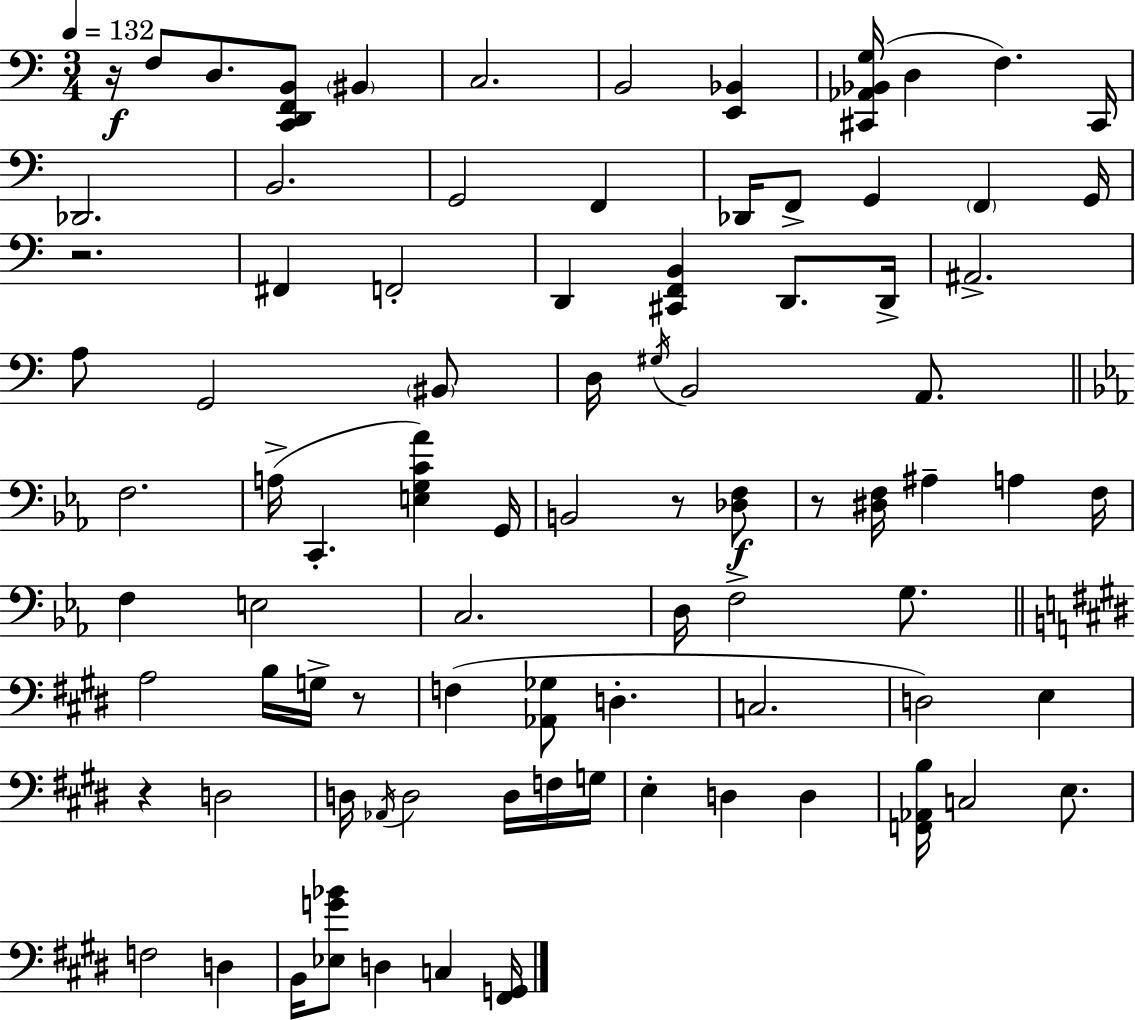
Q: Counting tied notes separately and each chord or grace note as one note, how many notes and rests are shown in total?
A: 86